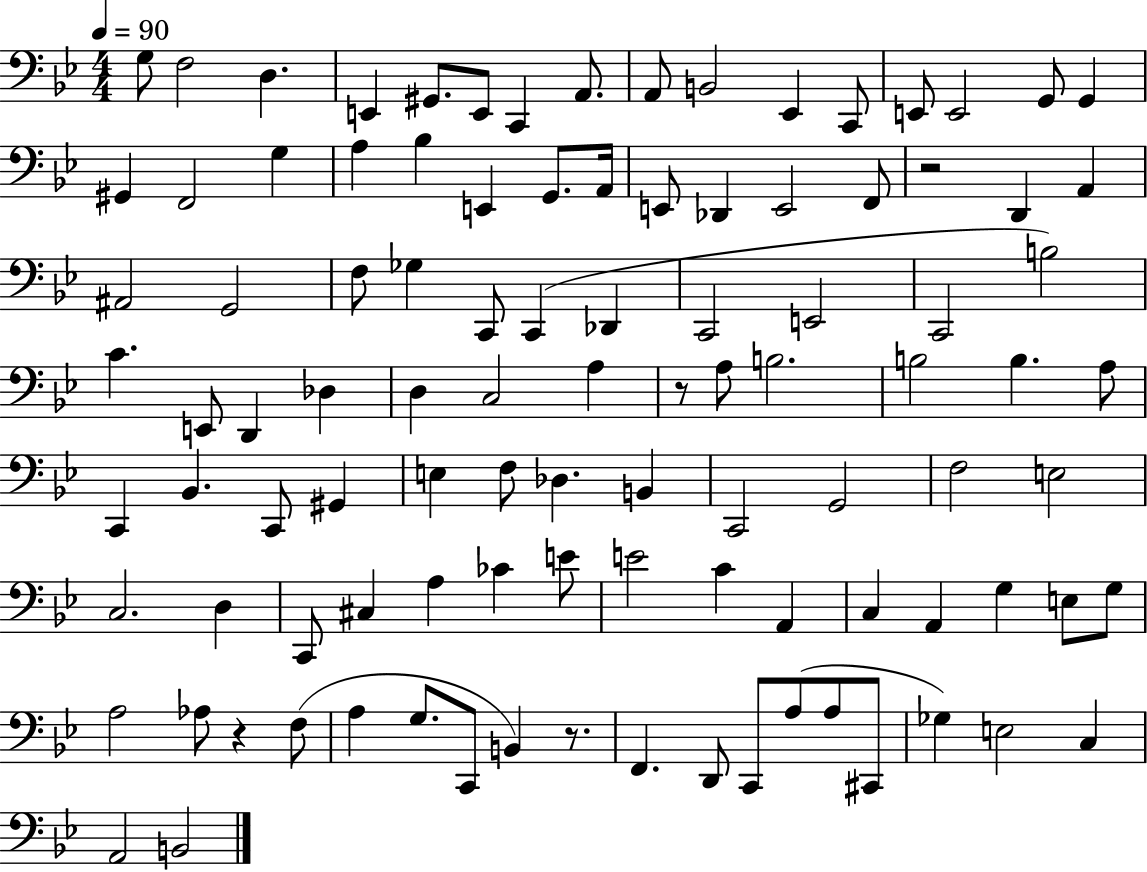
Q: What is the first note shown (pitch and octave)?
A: G3